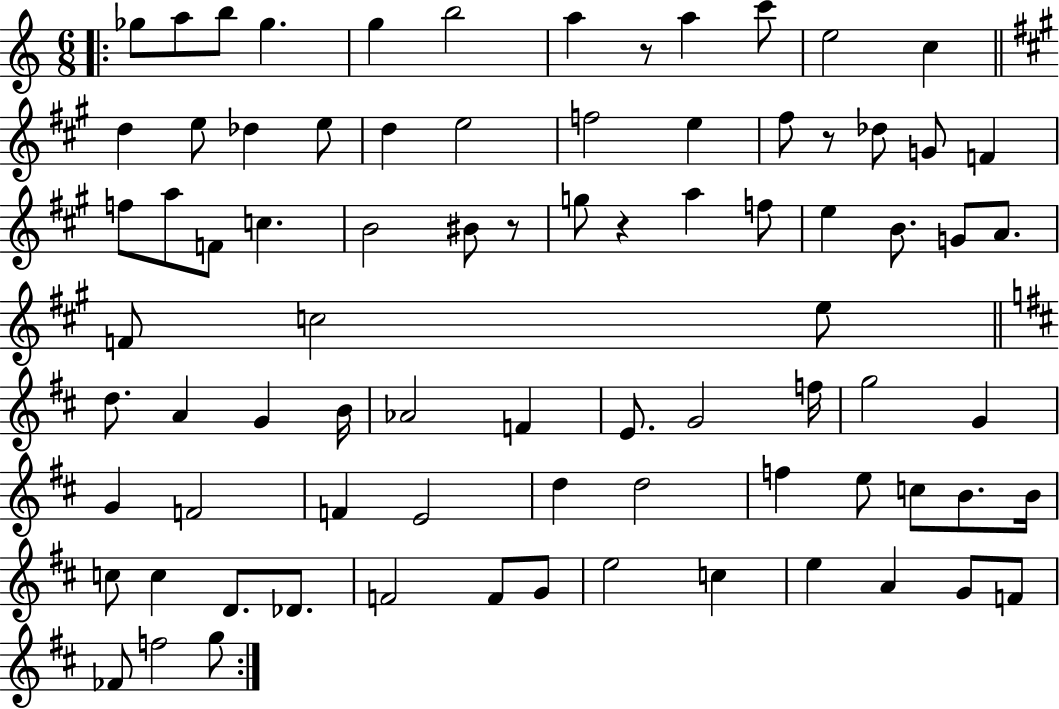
Gb5/e A5/e B5/e Gb5/q. G5/q B5/h A5/q R/e A5/q C6/e E5/h C5/q D5/q E5/e Db5/q E5/e D5/q E5/h F5/h E5/q F#5/e R/e Db5/e G4/e F4/q F5/e A5/e F4/e C5/q. B4/h B#4/e R/e G5/e R/q A5/q F5/e E5/q B4/e. G4/e A4/e. F4/e C5/h E5/e D5/e. A4/q G4/q B4/s Ab4/h F4/q E4/e. G4/h F5/s G5/h G4/q G4/q F4/h F4/q E4/h D5/q D5/h F5/q E5/e C5/e B4/e. B4/s C5/e C5/q D4/e. Db4/e. F4/h F4/e G4/e E5/h C5/q E5/q A4/q G4/e F4/e Fb4/e F5/h G5/e